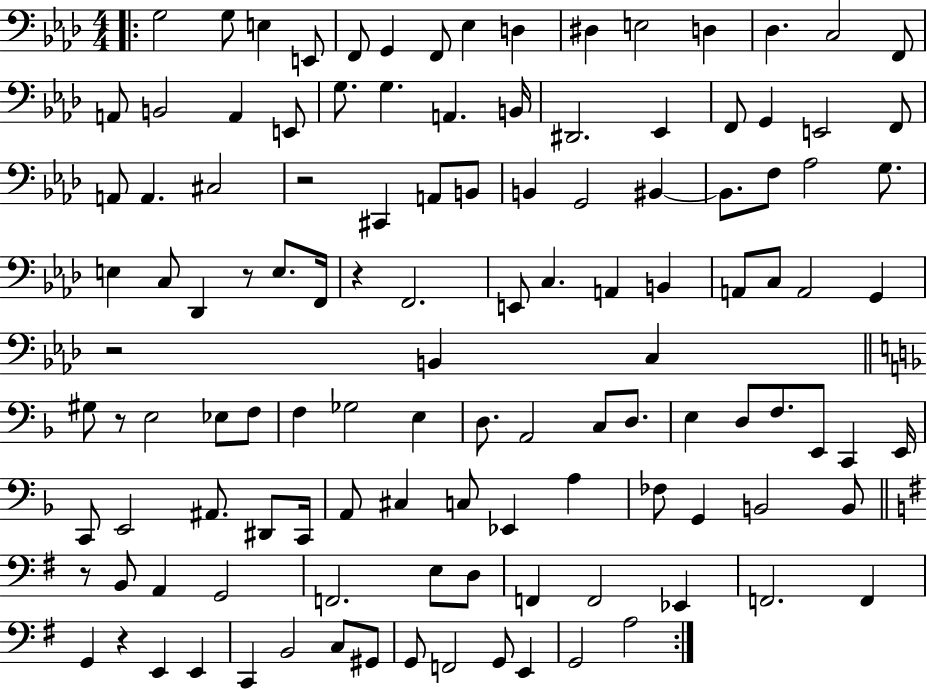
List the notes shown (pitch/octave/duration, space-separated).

G3/h G3/e E3/q E2/e F2/e G2/q F2/e Eb3/q D3/q D#3/q E3/h D3/q Db3/q. C3/h F2/e A2/e B2/h A2/q E2/e G3/e. G3/q. A2/q. B2/s D#2/h. Eb2/q F2/e G2/q E2/h F2/e A2/e A2/q. C#3/h R/h C#2/q A2/e B2/e B2/q G2/h B#2/q B#2/e. F3/e Ab3/h G3/e. E3/q C3/e Db2/q R/e E3/e. F2/s R/q F2/h. E2/e C3/q. A2/q B2/q A2/e C3/e A2/h G2/q R/h B2/q C3/q G#3/e R/e E3/h Eb3/e F3/e F3/q Gb3/h E3/q D3/e. A2/h C3/e D3/e. E3/q D3/e F3/e. E2/e C2/q E2/s C2/e E2/h A#2/e. D#2/e C2/s A2/e C#3/q C3/e Eb2/q A3/q Fb3/e G2/q B2/h B2/e R/e B2/e A2/q G2/h F2/h. E3/e D3/e F2/q F2/h Eb2/q F2/h. F2/q G2/q R/q E2/q E2/q C2/q B2/h C3/e G#2/e G2/e F2/h G2/e E2/q G2/h A3/h